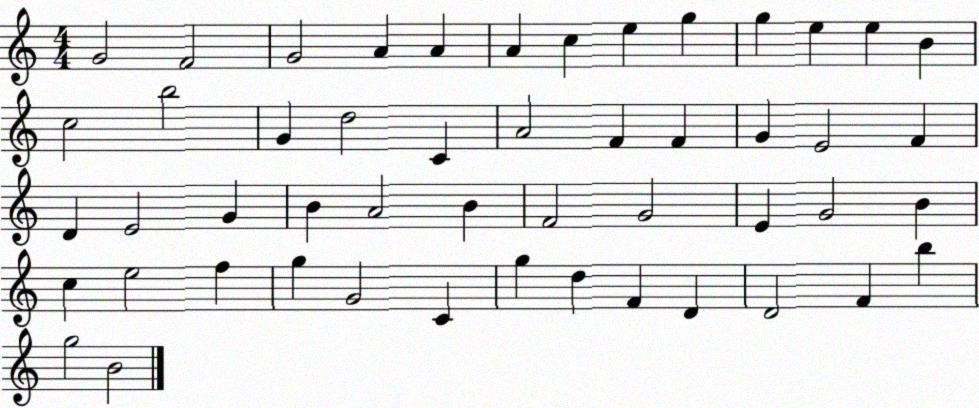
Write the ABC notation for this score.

X:1
T:
M:4/4
L:1/8
K:C
G4 F4 | G4 A2 A2 | A2 c2 e2 g2 | g2 e2 e2 B2 |
c4 b4 | G2 d4 C2 | A4 F2 F2 | G2 E4 F2 |
D2 E4 G2 | B2 A4 B2 | F4 G4 | E2 G4 B2 |
c2 e4 f2 | g2 G4 C2 | g2 d2 F2 D2 | D4 F2 b2 |
g4 B4 |]